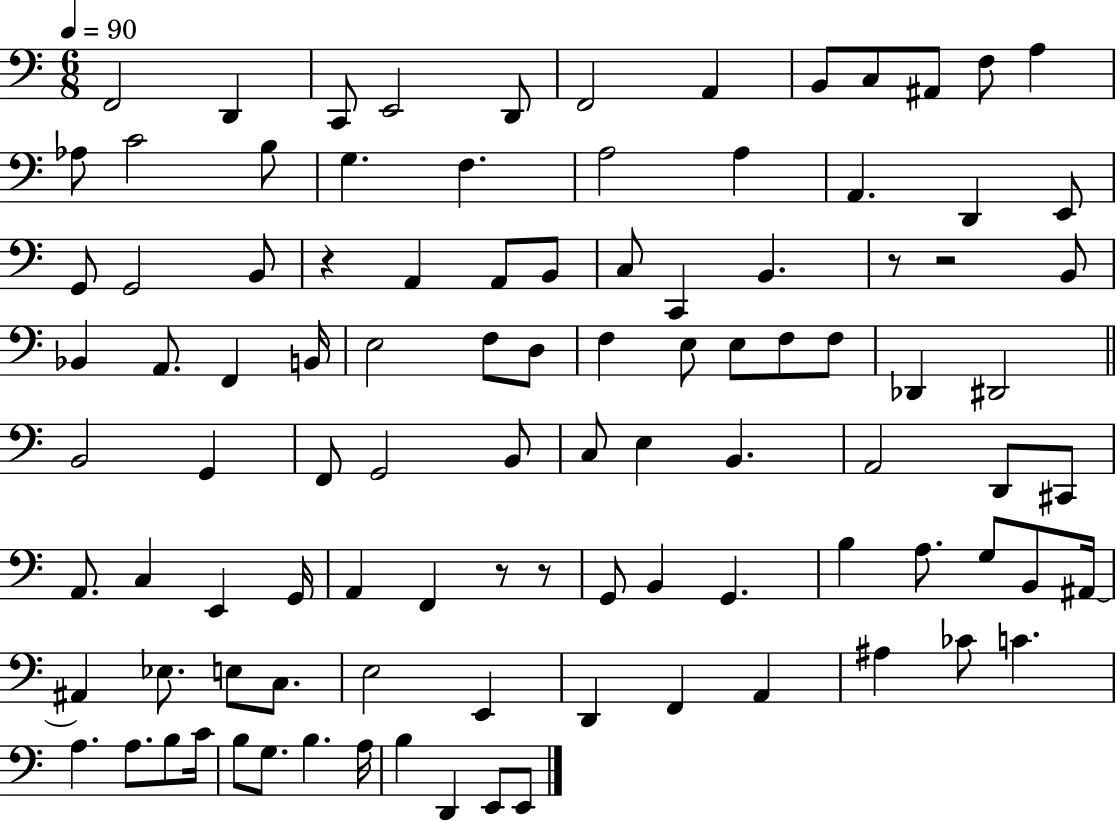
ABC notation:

X:1
T:
M:6/8
L:1/8
Q:1/4=90
K:C clef=bass
F,,4 D,,2 | C,, E,,4 D,, | F,,4 A,,2 | B,, C, ^A,, F, =A,2 |
_A, C4 B, | G,3 F,3 | A,4 A,2 | A,,3 D,,2 E,, |
G,, G,,4 B,, | z2 A,,2 A,, B,, | C, C,,2 B,,3 | z z4 B,, |
_B,,2 A,,3/2 F,,2 =B,,/2 | E,4 F, D, | F,2 E, E, F, F, | _D,,2 ^D,,4 ||
K:Am clef=bass
B,,4 G,,2 | F,, G,,4 B,, | C, E,2 B,,3 | A,,4 D,, ^C,, |
A,,3/2 C,2 E,,2 G,,/2 | A,,2 F,,2 z z | G,, B,,2 G,,3 | B,2 A,3/2 G, B,, ^A,,/2- |
^A,,2 _E,3/2 =E, C,3/2 | E,4 E,,2 | D,,2 F,,2 A,,2 | ^A,2 _C =C3 |
A,3 A,3/2 B, C/2 | B, G,3/2 B,3 A,/2 | B,2 D,,2 E,, E,, |]